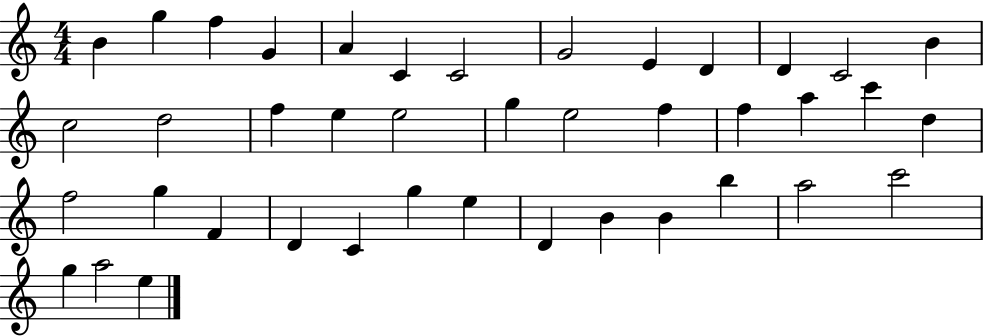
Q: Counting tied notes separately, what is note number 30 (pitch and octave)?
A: C4